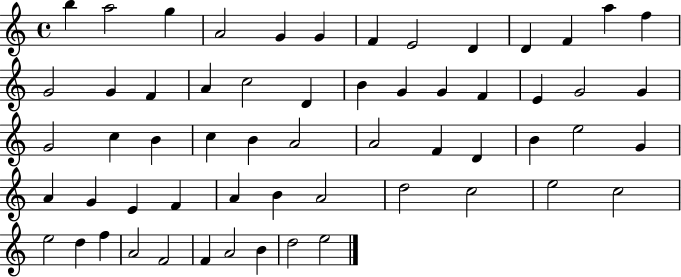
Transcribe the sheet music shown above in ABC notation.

X:1
T:
M:C
L:1/8
K:C
b2 a4 g2 | A4 G2 G2 | F2 E4 D2 | D2 F2 a2 f2 |
G4 G2 F2 | A2 c4 D2 | B2 G2 G2 F2 | E2 G4 G2 |
G4 c2 B2 | c2 B2 A4 | A4 F2 D2 | B2 e4 G2 |
A2 G2 E2 F2 | A2 B2 A4 | d4 c4 | e4 c4 |
e4 d2 f2 | A4 F4 | F2 A4 B2 | d4 e4 |]